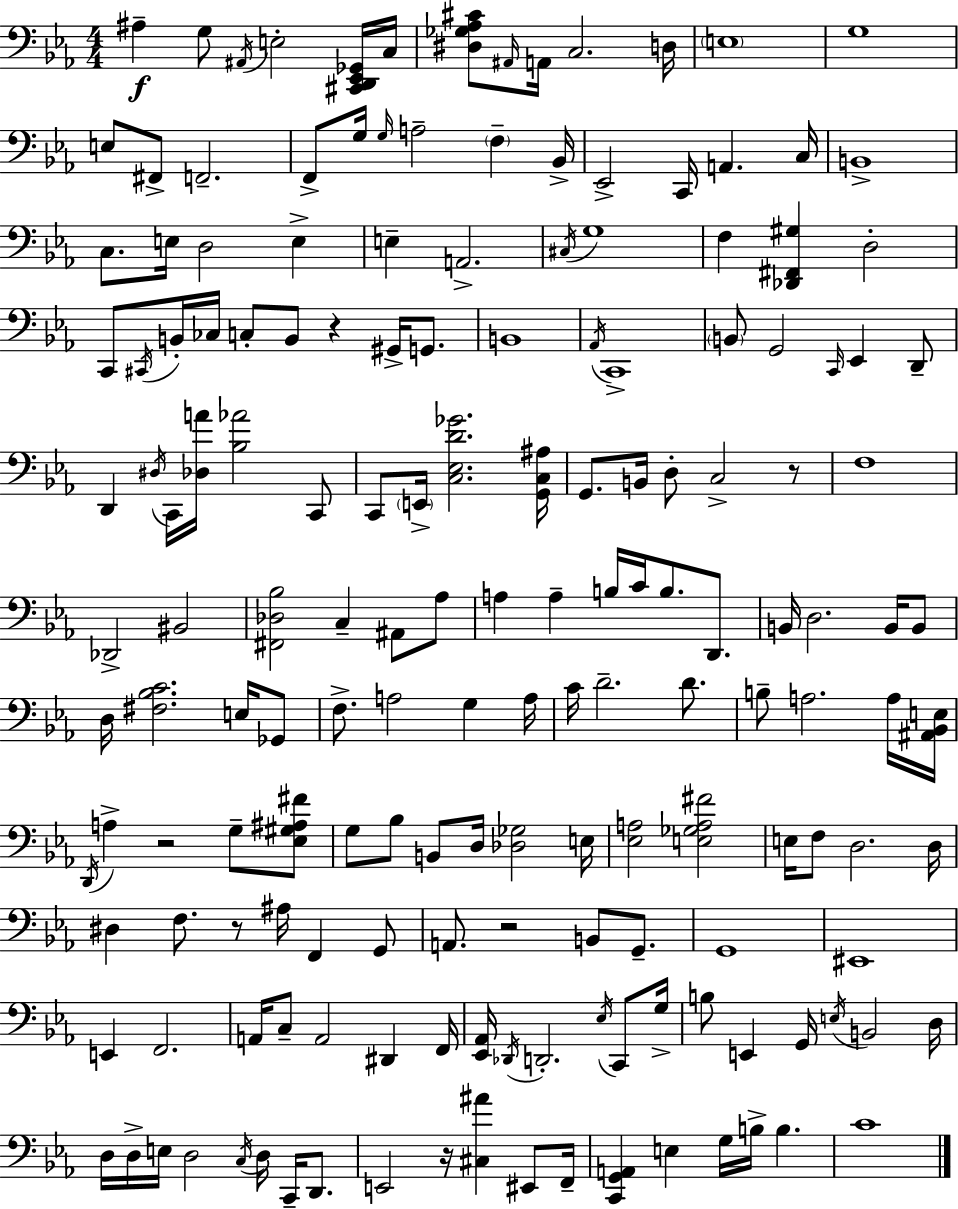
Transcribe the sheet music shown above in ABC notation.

X:1
T:
M:4/4
L:1/8
K:Eb clef=bass
!f!!tenuto!^A,2 G, {/^A,,/2} .=E,4 [^C,,D,,_E,,_G,,]/2 =C,/2 | [^D,_G,A,^C] {^A,,/2} =A,,/2 =C,6 =D,/2 | =E,8 | G,8 |
=E, !accent!^F,, !tenuto!=F,,6 | !accent!F,, G,/2 {G,/2} !tenuto!=A,4 !tenuto!F,2 !accent!B,,/2 | !accent!E,,4 C,,/2 =A,,3 C,/2 | !accent!=B,,8 |
C,3/2 =E,/2 D,4 !accent!=E,2 | !tenuto!=E,2 !accent!=A,,6 | {/^C,/2} G,8 | F,2 [_D,,^F,,^G,]2 .=D,4 |
C,, {/^C,,/2} .=B,,/2 _C,/2 .=C, =B,, z2 !accent!^G,,/2 =G,,3/2 | =B,,8 | {/A,,/2} !accent!C,,8 | =B,, G,,4 {C,,/2} E,,2 !tenuto!D,, |
D,,2 {/^D,/2} C,,/2 [_D,=A]/2 [B,_A]4 C,, | C,, !accent!=E,,/2 [C,_E,D_G]6 [=G,,C,^A,]/2 | G,,3/2 =B,,/2 .D, !accent!C,4 z | F,8 |
!accent!_D,,4 ^B,,4 | [^F,,_D,B,]4 !tenuto!C,2 ^A,, _A, | =A,2 !tenuto!=A,2 =B,/2 C/2 =B,3/2 D,,3/2 | =B,,/2 D,6 =B,,/2 =B,, |
D,/2 [^F,B,C]6 =E,/2 _G,, | !accent!F,3/2 =A,4 G,2 =A,/2 | C/2 !tenuto!D6 D3/2 | !tenuto!=B, =A,6 =A,/2 [^A,,_B,,=E,]/2 |
{/D,,/2} !accent!=A,2 z4 !tenuto!G, [E,^G,^A,^F] | G, B, =B,, D,/2 [_D,_G,]4 =E,/2 | [E,=A,]4 [=E,_G,=A,^F]4 | =E,/2 F, D,6 D,/2 |
^D,2 F,3/2 z ^A,/2 F,,2 G,, | =A,,3/2 z4 =B,, !tenuto!G,,3/2 | G,,8 | ^E,,8 |
=E,,2 F,,6 | =A,,/2 !tenuto!C, =A,,4 ^D,,2 F,,/2 | [E,,A,,]/2 {/_D,,/2} .=D,,6 {/E,/2} C,, !accent!G,/2 | =B, =E,,2 G,,/2 {/=E,/2} =B,,4 D,/2 |
D,/2 !accent!D,/2 =E,/2 D,4 {/C,/2} D,/2 !tenuto!C,,/2 D,,3/2 | =E,,4 z/2 [^C,^A]2 ^E,, !tenuto!F,,/2 | [C,,G,,=A,,]2 =E,2 G,/2 !accent!=B,/2 =B,3 | C8 |]